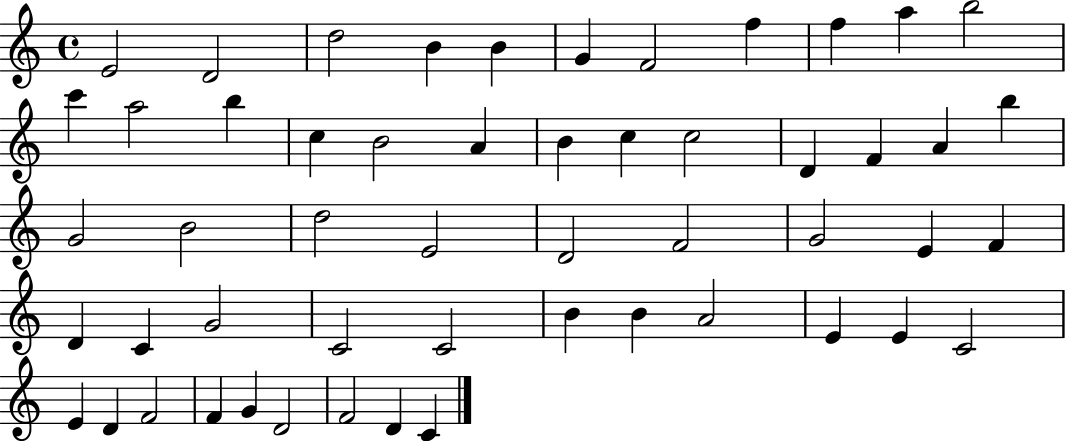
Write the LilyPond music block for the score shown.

{
  \clef treble
  \time 4/4
  \defaultTimeSignature
  \key c \major
  e'2 d'2 | d''2 b'4 b'4 | g'4 f'2 f''4 | f''4 a''4 b''2 | \break c'''4 a''2 b''4 | c''4 b'2 a'4 | b'4 c''4 c''2 | d'4 f'4 a'4 b''4 | \break g'2 b'2 | d''2 e'2 | d'2 f'2 | g'2 e'4 f'4 | \break d'4 c'4 g'2 | c'2 c'2 | b'4 b'4 a'2 | e'4 e'4 c'2 | \break e'4 d'4 f'2 | f'4 g'4 d'2 | f'2 d'4 c'4 | \bar "|."
}